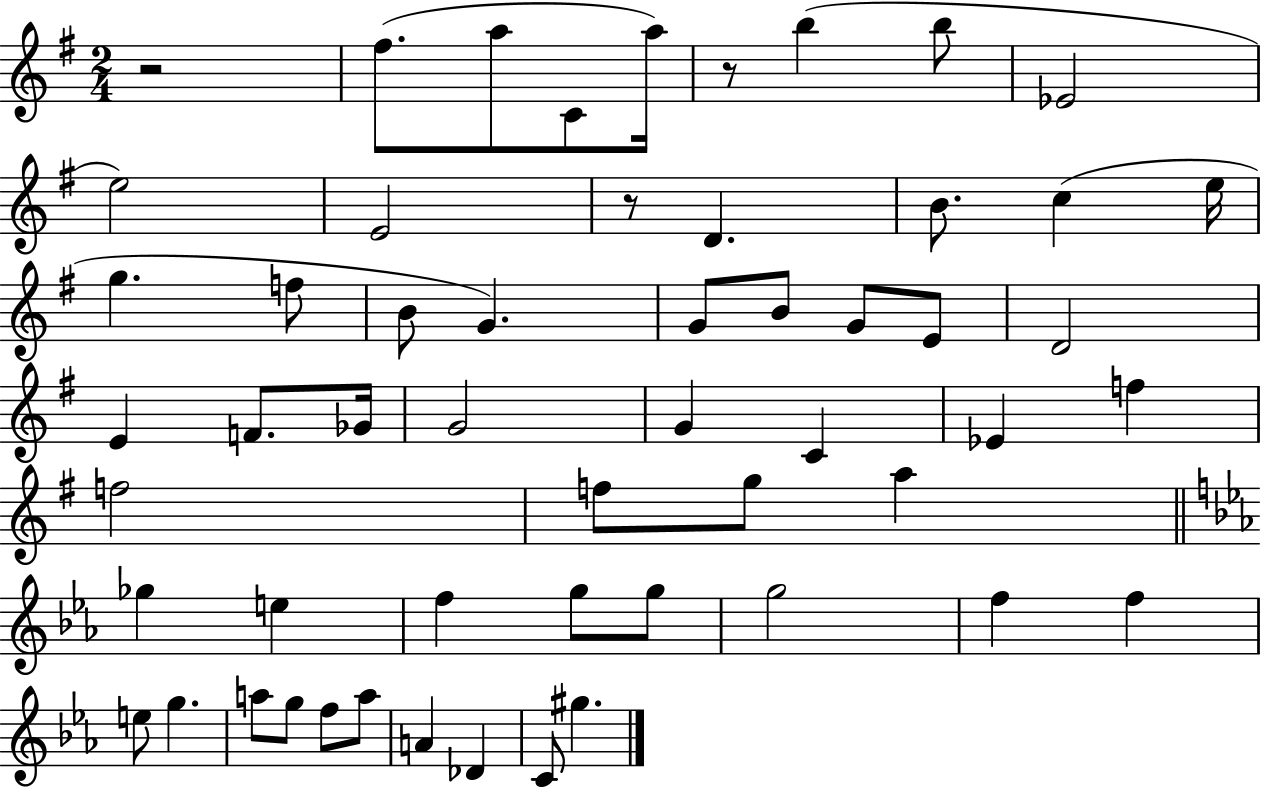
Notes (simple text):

R/h F#5/e. A5/e C4/e A5/s R/e B5/q B5/e Eb4/h E5/h E4/h R/e D4/q. B4/e. C5/q E5/s G5/q. F5/e B4/e G4/q. G4/e B4/e G4/e E4/e D4/h E4/q F4/e. Gb4/s G4/h G4/q C4/q Eb4/q F5/q F5/h F5/e G5/e A5/q Gb5/q E5/q F5/q G5/e G5/e G5/h F5/q F5/q E5/e G5/q. A5/e G5/e F5/e A5/e A4/q Db4/q C4/e G#5/q.